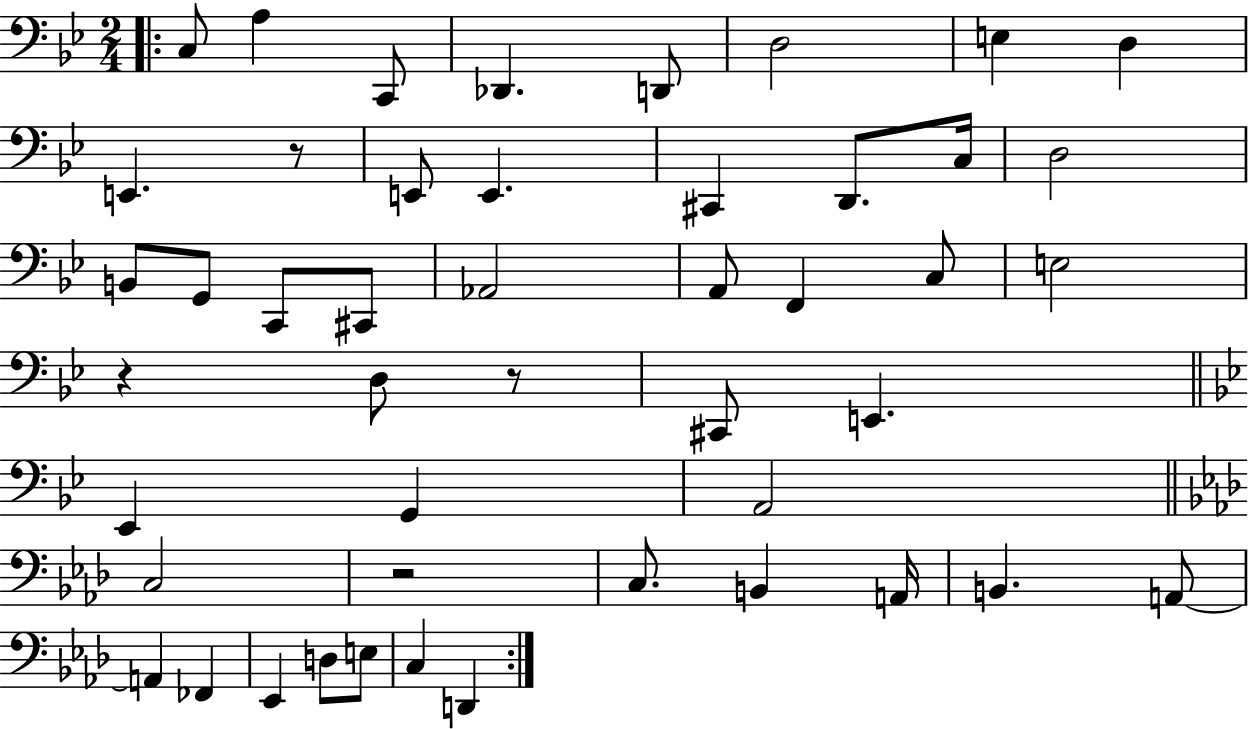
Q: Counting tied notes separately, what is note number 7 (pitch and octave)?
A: E3